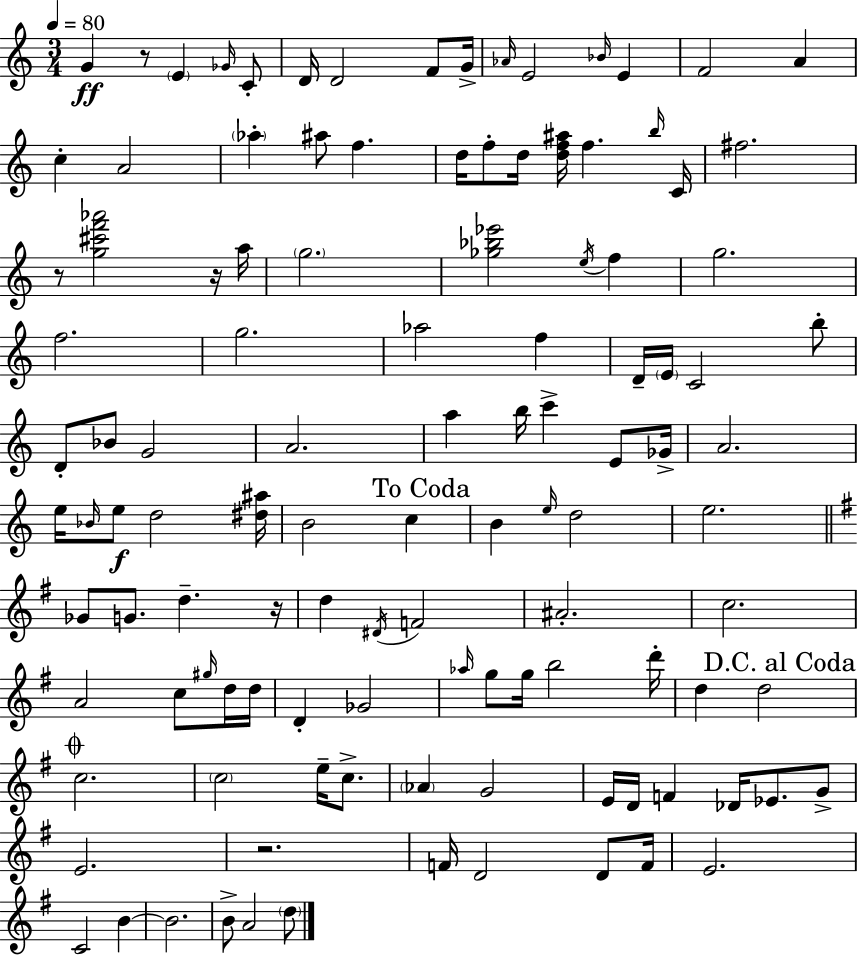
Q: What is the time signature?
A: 3/4